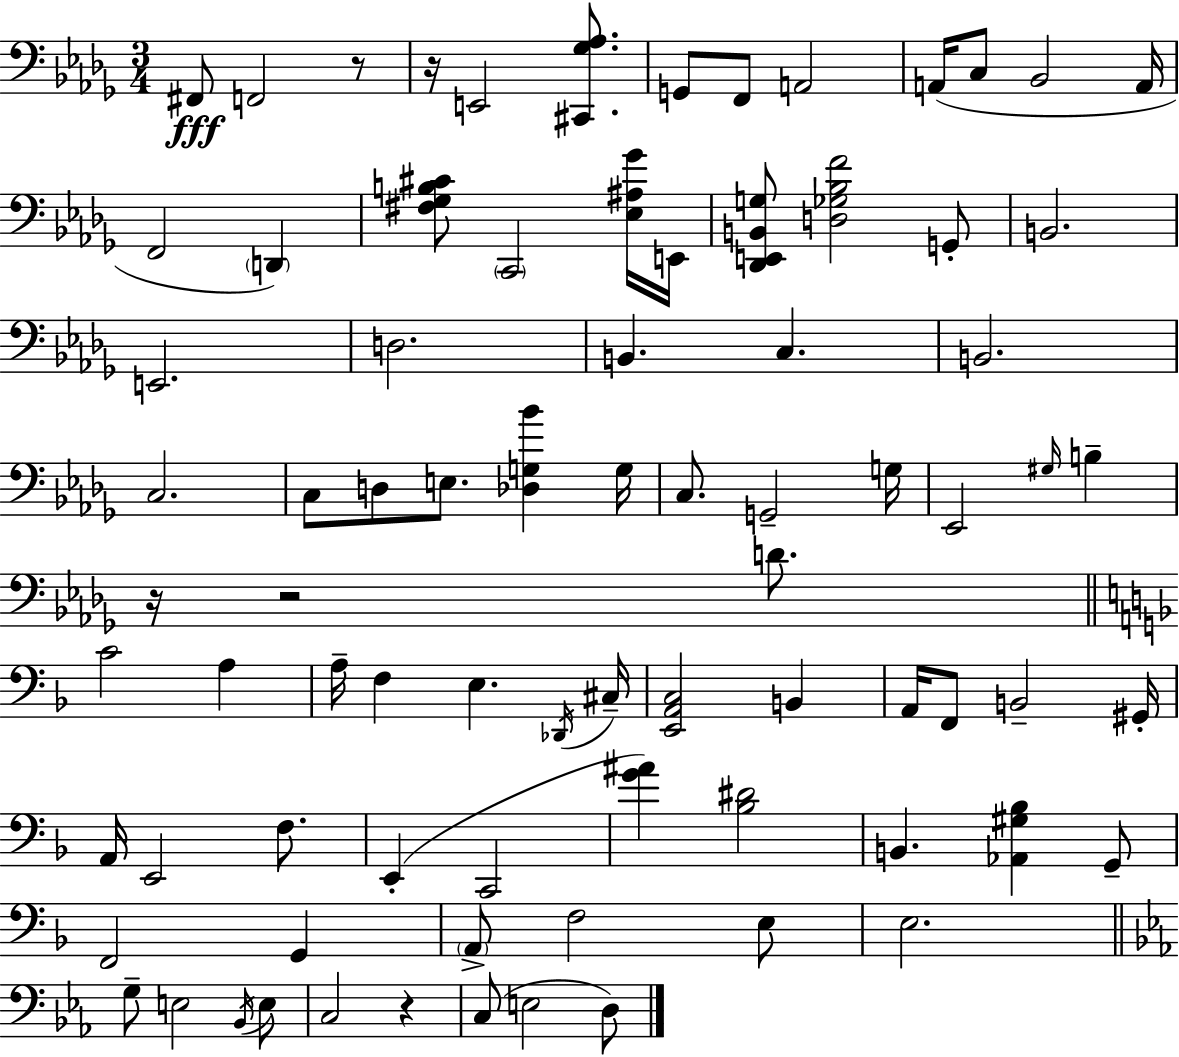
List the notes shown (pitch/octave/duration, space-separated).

F#2/e F2/h R/e R/s E2/h [C#2,Gb3,Ab3]/e. G2/e F2/e A2/h A2/s C3/e Bb2/h A2/s F2/h D2/q [F#3,Gb3,B3,C#4]/e C2/h [Eb3,A#3,Gb4]/s E2/s [Db2,E2,B2,G3]/e [D3,Gb3,Bb3,F4]/h G2/e B2/h. E2/h. D3/h. B2/q. C3/q. B2/h. C3/h. C3/e D3/e E3/e. [Db3,G3,Bb4]/q G3/s C3/e. G2/h G3/s Eb2/h {G#3/s} B3/q R/s R/h D4/e. C4/h A3/q A3/s F3/q E3/q. {Db2/s} C#3/s [E2,A2,C3]/h B2/q A2/s F2/e B2/h G#2/s A2/s E2/h F3/e. E2/q C2/h [G4,A#4]/q [Bb3,D#4]/h B2/q. [Ab2,G#3,Bb3]/q G2/e F2/h G2/q A2/e F3/h E3/e E3/h. G3/e E3/h {Bb2/s} E3/e C3/h R/q C3/e E3/h D3/e